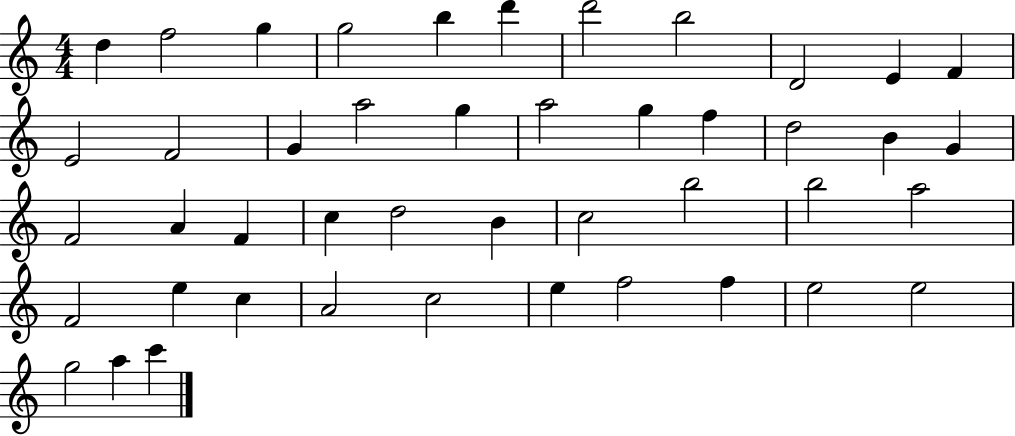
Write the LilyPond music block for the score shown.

{
  \clef treble
  \numericTimeSignature
  \time 4/4
  \key c \major
  d''4 f''2 g''4 | g''2 b''4 d'''4 | d'''2 b''2 | d'2 e'4 f'4 | \break e'2 f'2 | g'4 a''2 g''4 | a''2 g''4 f''4 | d''2 b'4 g'4 | \break f'2 a'4 f'4 | c''4 d''2 b'4 | c''2 b''2 | b''2 a''2 | \break f'2 e''4 c''4 | a'2 c''2 | e''4 f''2 f''4 | e''2 e''2 | \break g''2 a''4 c'''4 | \bar "|."
}